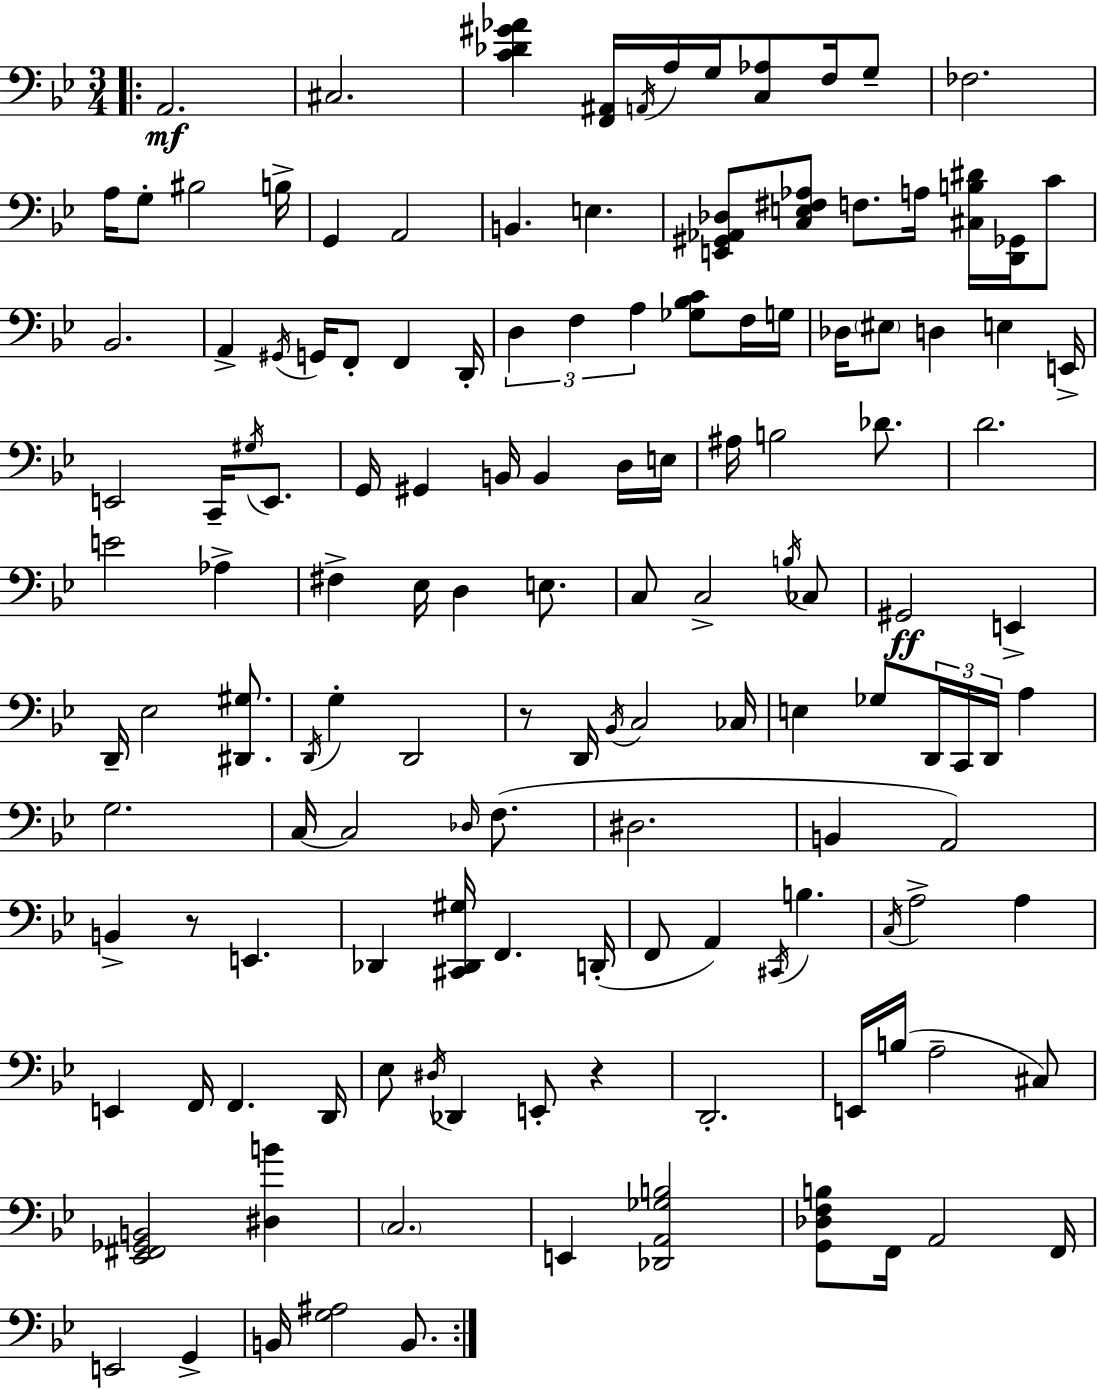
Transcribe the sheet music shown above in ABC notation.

X:1
T:
M:3/4
L:1/8
K:Gm clef=bass
|: !mf!A,,6 | ^C,6 | [C_D^G_A]2 [F,,^A,,]/2 {/=A,,/2} =A,/2 =G,/2 [C,_A,] F,/2 !tenuto!=G, | _F,6 |
A,/2 .G, ^B,4 !accent!=B,/2 | G,,2 A,,4 | =B,,3 =E,3 | [=E,,^G,,_A,,_D,] [C,=E,^F,_A,] =F,3/2 =A,/2 [^C,=B,^D]/2 [=D,,_G,,]/2 =C |
B,,6 | !accent!A,,2 {/^G,,/2} =G,,/2 .F,, F,,2 .D,,/2 | (3D,2 F,2 A,2 [_G,B,C] F,/2 =G,/2 | _D,/2 ^E, =D,2 =E,2 !accent!=E,,/2 |
=E,,4 !tenuto!C,,/2 {/^G,/2} =E,,3/2 | G,,/2 ^G,,2 =B,,/2 =B,,2 D,/2 =E,/2 | ^A,/2 =B,4 _D3/2 | D6 |
=E4 !accent!_A,2 | !accent!^F,2 E,/2 D,2 =E,3/2 | C, !accent!C,4 {/=B,/2} _C, | !ff!^G,,4 !accent!=E,,2 |
!tenuto!D,,/2 E,4 [^D,,^G,]3/2 | {/D,,/2} .G,2 D,,4 | z D,,/2 {/B,,/2} C,4 _C,/2 | =E,2 _G, (3D,,/2 C,,/2 D,,/2 A,2 |
G,6 | C,/2- C,4 {_D,/2} (F,3/2 | ^D,6 | =B,,2 A,,4) |
!accent!=B,,2 z =E,,3 | _D,,2 [^C,,_D,,^G,]/2 F,,3 (.=D,,/2 | F,, A,,2) {/^C,,/2} =B,3 | {/C,/2} !accent!A,4 A,2 |
=E,,2 F,,/2 F,,3 D,,/2 | E, {/^D,/2} _D,,2 .=E,, z2 | .D,,6 | =E,,/2 (=B,/2 !tenuto!A,4 ^C,) |
[E,,^F,,_G,,=B,,]4 [^D,=B]2 | C,6 | =E,,2 [_D,,A,,_G,=B,]4 | [G,,_D,F,=B,] F,,/2 A,,4 F,,/2 |
=E,,4 !accent!G,,2 | =B,,/2 [G,^A,]4 =B,,3/2 :|